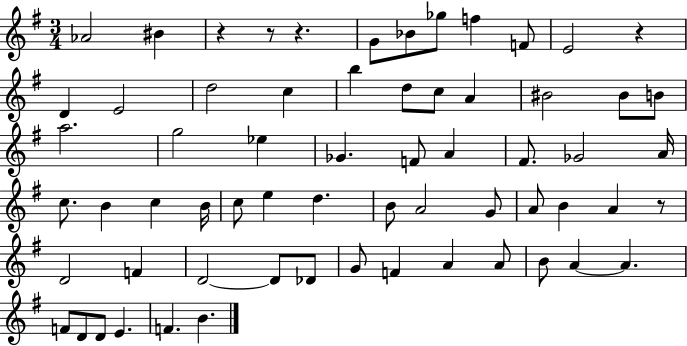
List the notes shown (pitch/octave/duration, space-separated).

Ab4/h B#4/q R/q R/e R/q. G4/e Bb4/e Gb5/e F5/q F4/e E4/h R/q D4/q E4/h D5/h C5/q B5/q D5/e C5/e A4/q B#4/h B#4/e B4/e A5/h. G5/h Eb5/q Gb4/q. F4/e A4/q F#4/e. Gb4/h A4/s C5/e. B4/q C5/q B4/s C5/e E5/q D5/q. B4/e A4/h G4/e A4/e B4/q A4/q R/e D4/h F4/q D4/h D4/e Db4/e G4/e F4/q A4/q A4/e B4/e A4/q A4/q. F4/e D4/e D4/e E4/q. F4/q. B4/q.